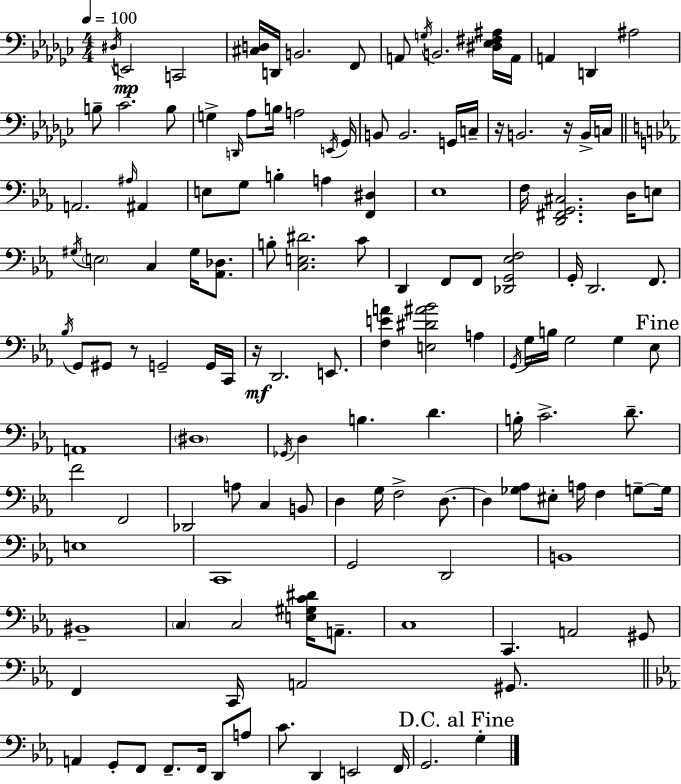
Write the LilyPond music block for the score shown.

{
  \clef bass
  \numericTimeSignature
  \time 4/4
  \key ees \minor
  \tempo 4 = 100
  \acciaccatura { dis16 }\mp e,2 c,2 | <cis d>16 d,16 b,2. f,8 | a,8 \acciaccatura { g16 } b,2. <dis ees fis ais>16 a,16 | a,4 d,4 ais2 | \break b8-- ces'2. b8 | g4-> \grace { d,16 } aes8 b16 a2 \acciaccatura { e,16 } ges,16 | b,8 b,2. g,16 c16-- | r16 b,2. r16 b,16-> c16 | \break \bar "||" \break \key ees \major a,2. \grace { ais16 } ais,4 | e8 g8 b4-. a4 <f, dis>4 | ees1 | f16 <d, fis, g, cis>2. d16 e8 | \break \acciaccatura { gis16 } \parenthesize e2 c4 gis16 <aes, des>8. | b8-. <c e dis'>2. c'8 | d,4 f,8 f,8 <des, g, ees f>2 | g,16-. d,2. f,8. | \break \acciaccatura { bes16 } g,8 gis,8 r8 g,2-- g,16 c,16 | r16\mf d,2. e,8. | <f e' a'>4 <e dis' ais' bes'>2 a4 | \acciaccatura { g,16 } g16 b16 g2 g4 ees8 | \break \once \override Score.RehearsalMark.break-visibility = #begin-of-line-invisible \once \override Score.RehearsalMark.self-alignment-X = #RIGHT \mark "Fine" a,1 | \parenthesize dis1 | \acciaccatura { ges,16 } d4 b4. d'4. | b16-. c'2.-> d'8.-- | \break f'2 f,2 | des,2 a8 c4 b,8 | d4 g16 f2-> d8.~ | d4 <ges aes>8 eis8-. a16 f4 g8--~ g16 | \break e1 | c,1 | g,2 d,2 | b,1 | \break bis,1-- | \parenthesize c4 c2 <e gis c' dis'>16 a,8.-- | c1 | c,4. a,2 gis,8 | \break f,4 c,16 a,2 gis,8. | \bar "||" \break \key ees \major a,4 g,8-. f,8 f,8.-- f,16 d,8 a8 | c'8. d,4 e,2 f,16 | g,2. g4-. | \once \override Score.RehearsalMark.break-visibility = #begin-of-line-invisible \once \override Score.RehearsalMark.self-alignment-X = #RIGHT \mark "D.C. al Fine" \bar "|."
}